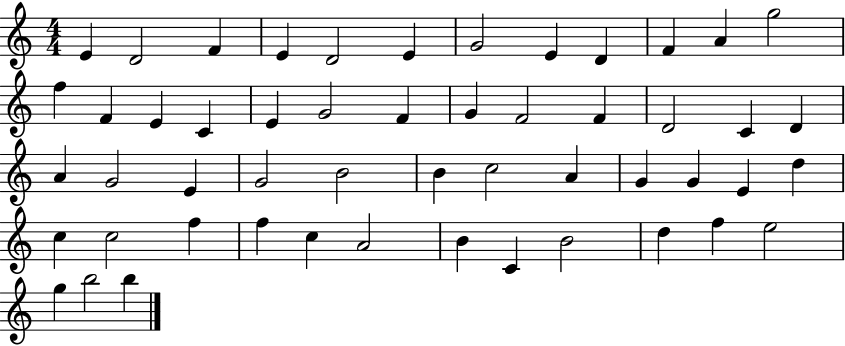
{
  \clef treble
  \numericTimeSignature
  \time 4/4
  \key c \major
  e'4 d'2 f'4 | e'4 d'2 e'4 | g'2 e'4 d'4 | f'4 a'4 g''2 | \break f''4 f'4 e'4 c'4 | e'4 g'2 f'4 | g'4 f'2 f'4 | d'2 c'4 d'4 | \break a'4 g'2 e'4 | g'2 b'2 | b'4 c''2 a'4 | g'4 g'4 e'4 d''4 | \break c''4 c''2 f''4 | f''4 c''4 a'2 | b'4 c'4 b'2 | d''4 f''4 e''2 | \break g''4 b''2 b''4 | \bar "|."
}